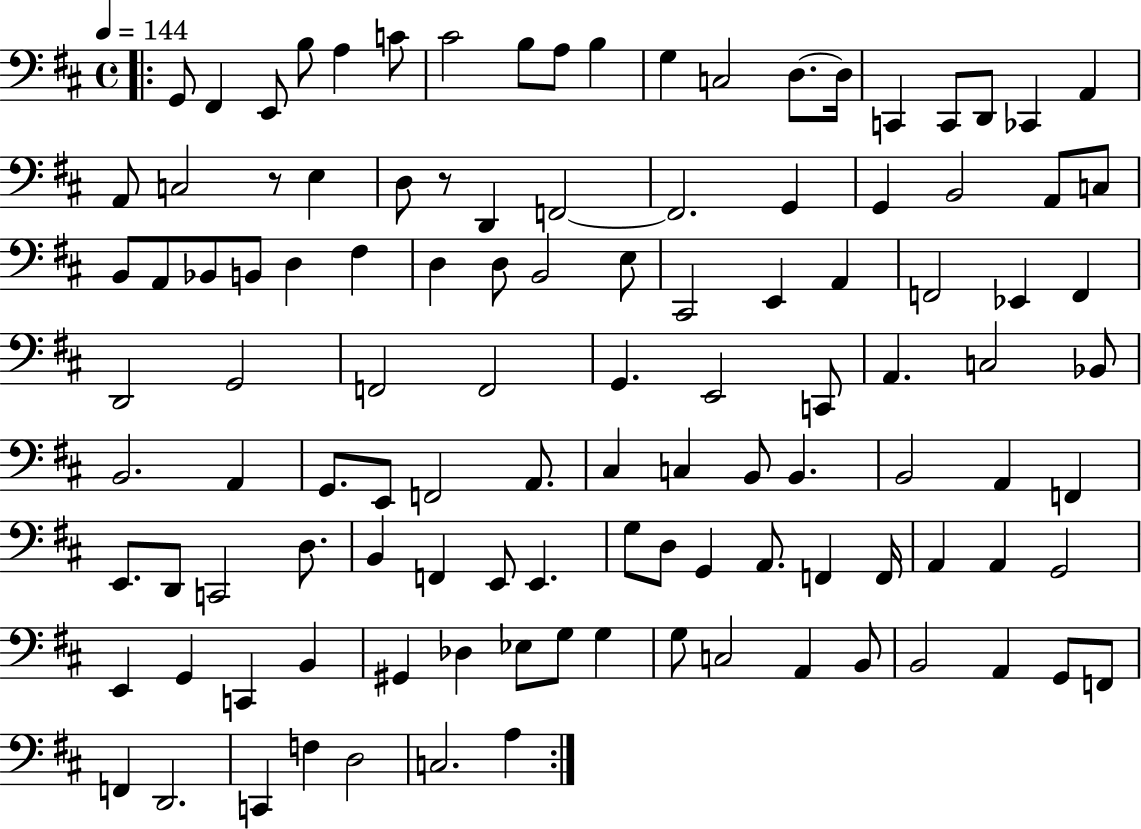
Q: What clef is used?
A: bass